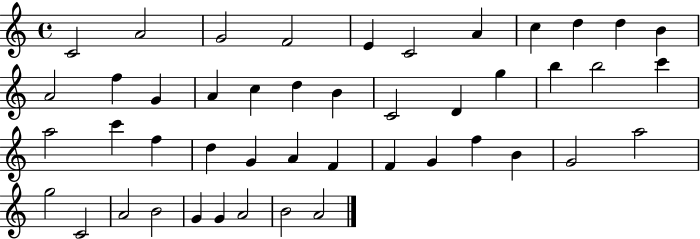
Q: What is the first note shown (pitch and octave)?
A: C4